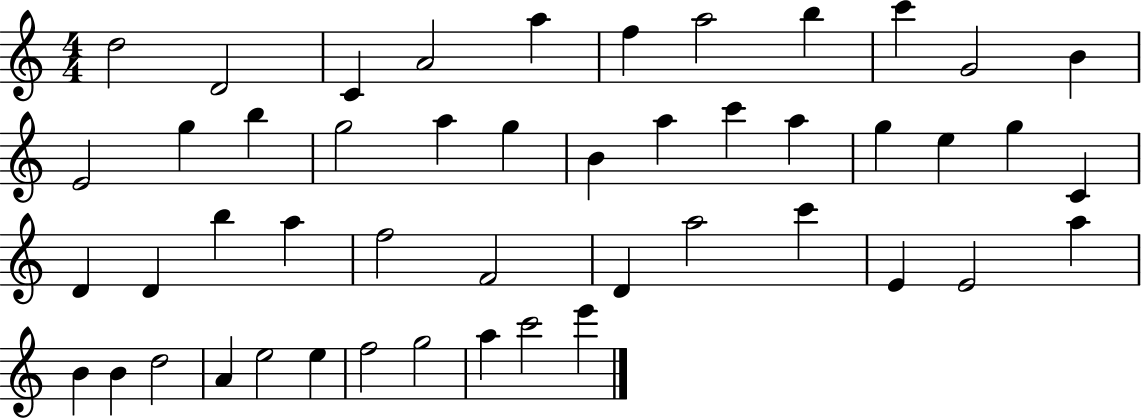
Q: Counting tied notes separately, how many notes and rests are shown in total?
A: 48